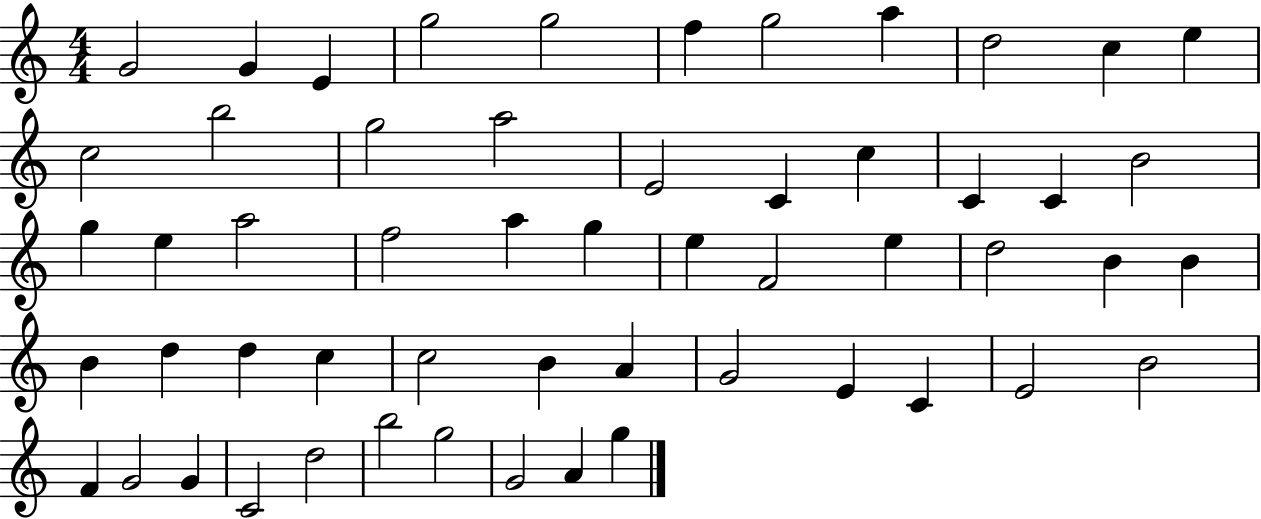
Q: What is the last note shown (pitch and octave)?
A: G5